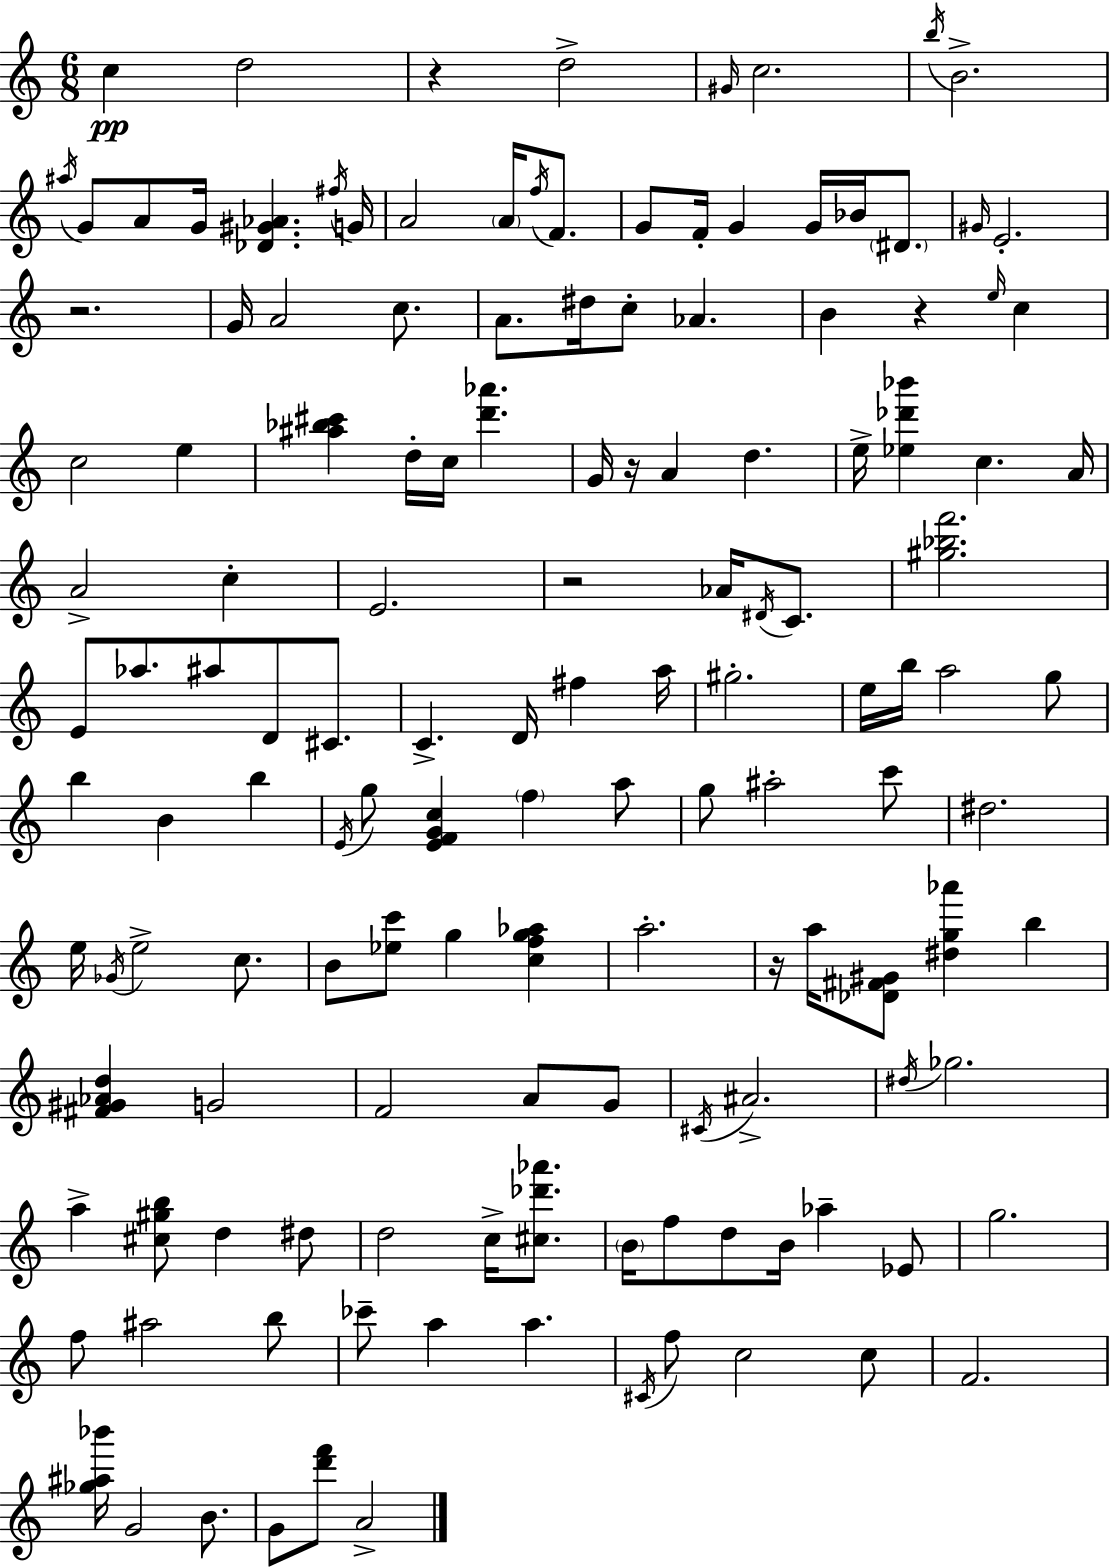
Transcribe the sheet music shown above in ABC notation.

X:1
T:
M:6/8
L:1/8
K:C
!pp!c2 d4 | z2 !accent!d4 | {^G/2} c6 | {/b/2} !accent!B6 |
{/^a/2} G =A G/2 [_D^G_A]3 {/^f/2} =G/2 | A4 A/2 {/f/2} F3/2 | G .F/2 G2 G/2 _B/2 ^D3/2 | {^G/2} .E6 |
z6 | G/2 A4 c3/2 | A3/2 ^d/2 .c _A3 | B2 z2 {e/2} c2 |
c4 e2 | [^a_b^c']2 .d/2 =c/2 [d'_a']3 | G/2 z/2 A2 d3 | !accent!e/2 [_e_d'_b']2 c3 A/2 |
!accent!A4 .c2 | E6 | z4 _A/2 {/^D/2} C3/2 | [^g_bf']6 |
E _a3/2 ^a D ^C3/2 | !accent!C3 D/2 ^f2 a/2 | .^g6 | e/2 b/2 a4 g |
b2 B2 b2 | {/E/2} g [EFGc]2 f2 a | g .^a4 c' | ^d6 |
e/2 {/_G/2} !accent!e4 c3/2 | B [_ec'] g2 [cfg_a]2 | .a6 | z/2 a/2 [_D^F^G] [^d=g_a']2 b2 |
[^F^G_Ad]2 =G4 | F4 A G | {/^C/2} !accent!^A6 | {/^d/2} _g6 |
!accent!a2 [^c^gb] d2 ^d | d4 !accent!c/2 [^c_d'_a']3/2 | B/2 f d B/2 !tenuto!_a2 _E | g6 |
f ^a4 b | !tenuto!_c' a2 a3 | {/^C/2} f =c4 =c | F6 |
[_g^a_b']/2 =G4 =B3/2 | G [d'f'] !accent!A4 |]